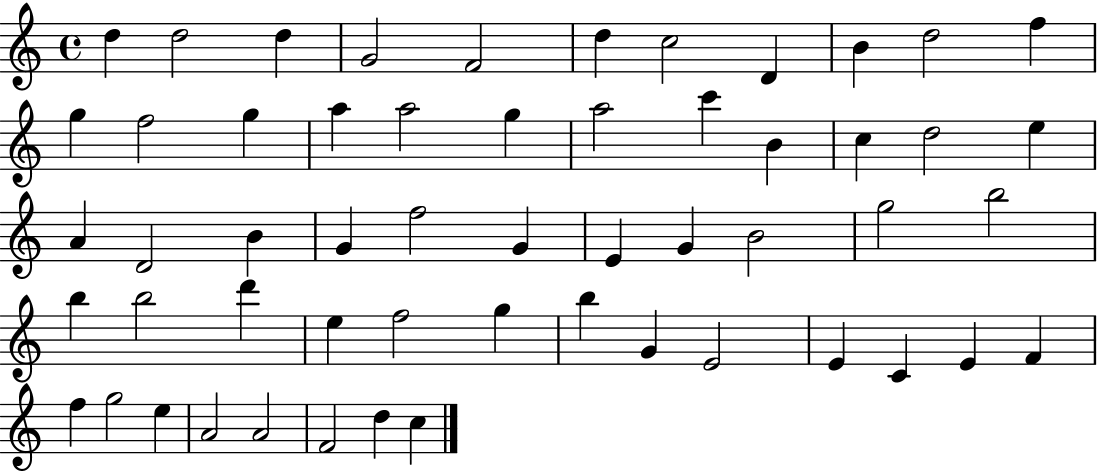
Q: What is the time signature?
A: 4/4